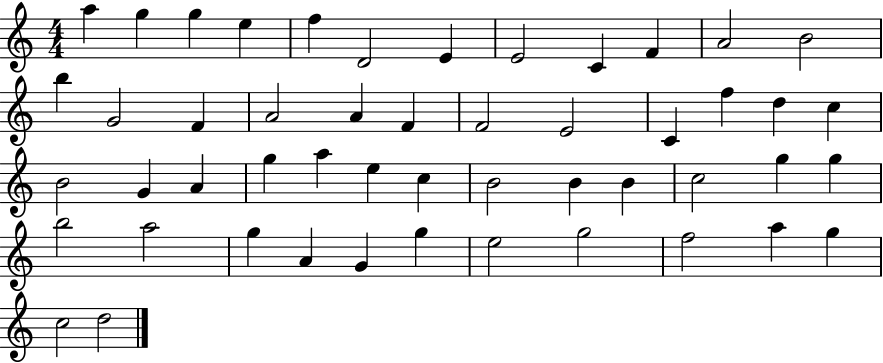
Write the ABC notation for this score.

X:1
T:
M:4/4
L:1/8
K:C
a2 g2 g2 e2 | f2 D4 E2 | E4 C2 F2 | A4 B4 |
b2 G4 F2 | A4 A2 F2 | F4 E4 | C2 f2 d2 c2 |
B4 G2 A2 | g2 a2 e2 c2 | B4 B2 B2 | c4 g2 g2 |
b4 a4 | g2 A2 G2 g2 | e4 g4 | f4 a2 g2 |
c4 d4 |]